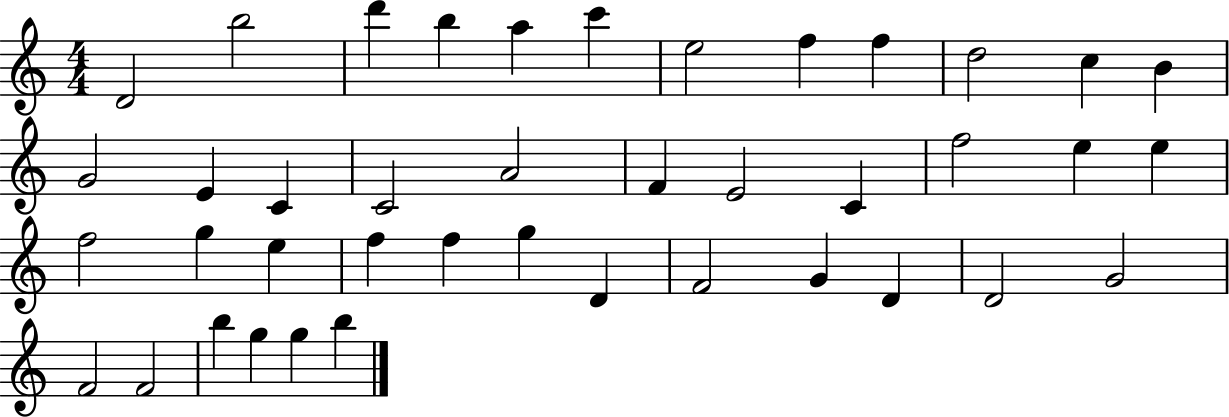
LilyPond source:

{
  \clef treble
  \numericTimeSignature
  \time 4/4
  \key c \major
  d'2 b''2 | d'''4 b''4 a''4 c'''4 | e''2 f''4 f''4 | d''2 c''4 b'4 | \break g'2 e'4 c'4 | c'2 a'2 | f'4 e'2 c'4 | f''2 e''4 e''4 | \break f''2 g''4 e''4 | f''4 f''4 g''4 d'4 | f'2 g'4 d'4 | d'2 g'2 | \break f'2 f'2 | b''4 g''4 g''4 b''4 | \bar "|."
}